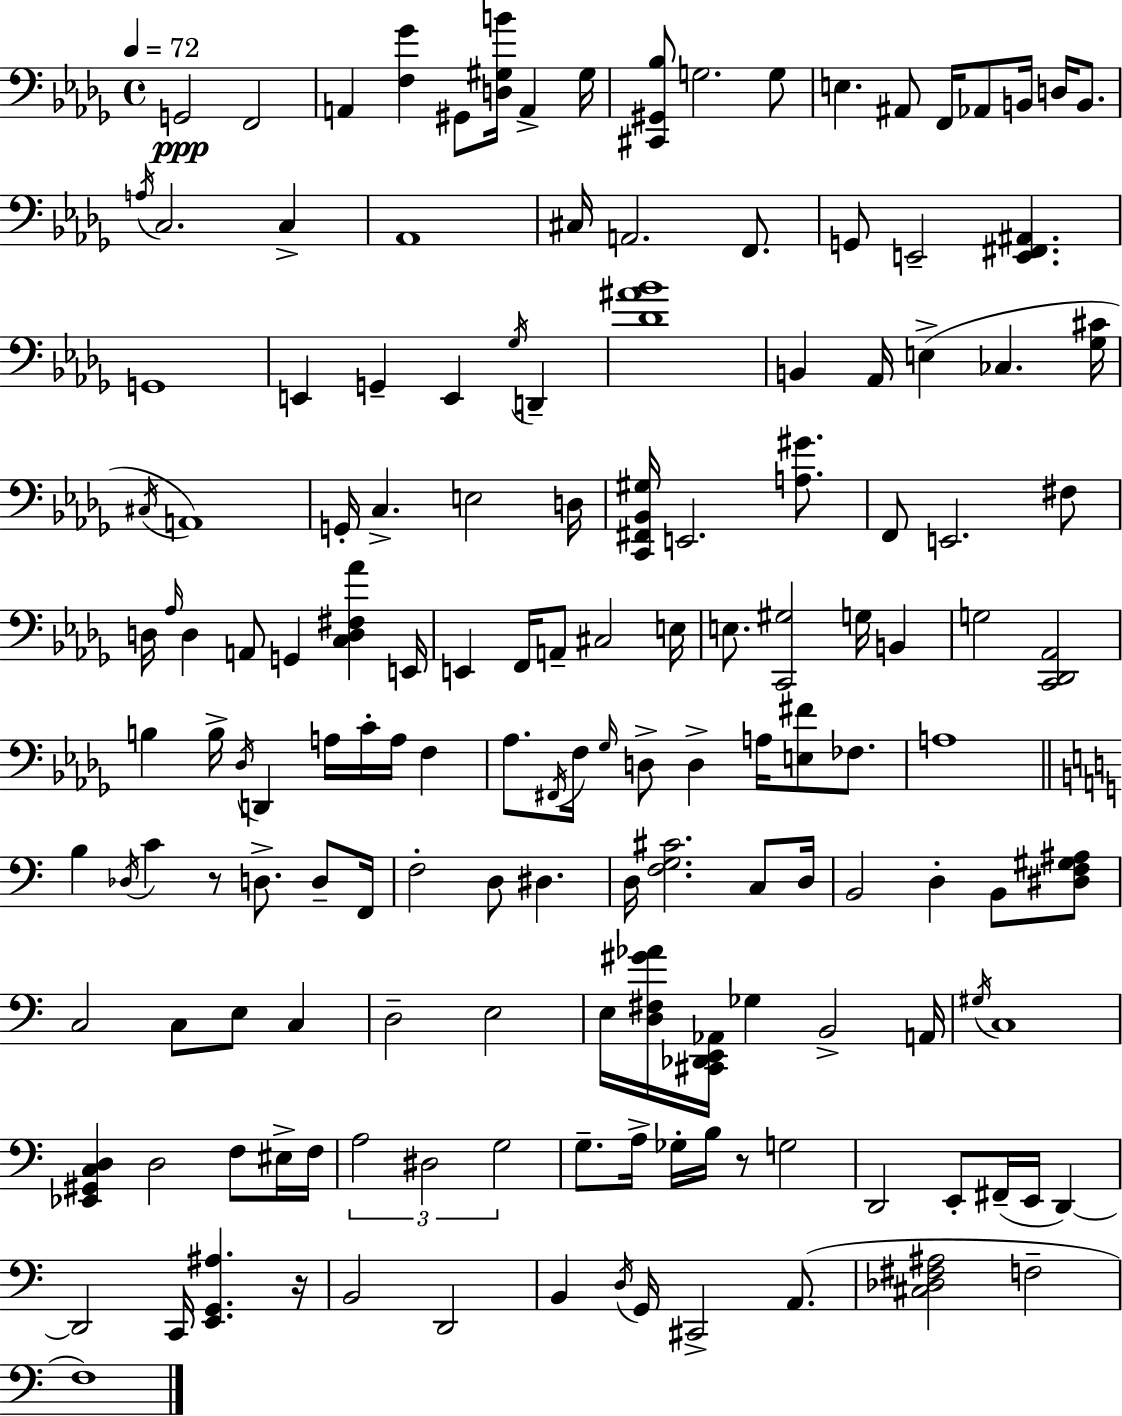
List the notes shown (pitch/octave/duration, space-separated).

G2/h F2/h A2/q [F3,Gb4]/q G#2/e [D3,G#3,B4]/s A2/q G#3/s [C#2,G#2,Bb3]/e G3/h. G3/e E3/q. A#2/e F2/s Ab2/e B2/s D3/s B2/e. {A3/s} C3/h. C3/q Ab2/w C#3/s A2/h. F2/e. G2/e E2/h [E2,F#2,A#2]/q. G2/w E2/q G2/q E2/q {Gb3/s} D2/q [Db4,A#4,Bb4]/w B2/q Ab2/s E3/q Cb3/q. [Gb3,C#4]/s {C#3/s} A2/w G2/s C3/q. E3/h D3/s [C2,F#2,Bb2,G#3]/s E2/h. [A3,G#4]/e. F2/e E2/h. F#3/e D3/s {Ab3/s} D3/q A2/e G2/q [C3,D3,F#3,Ab4]/q E2/s E2/q F2/s A2/e C#3/h E3/s E3/e. [C2,G#3]/h G3/s B2/q G3/h [C2,Db2,Ab2]/h B3/q B3/s {Db3/s} D2/q A3/s C4/s A3/s F3/q Ab3/e. {F#2/s} F3/s {Gb3/s} D3/e D3/q A3/s [E3,F#4]/e Fb3/e. A3/w B3/q {Db3/s} C4/q R/e D3/e. D3/e F2/s F3/h D3/e D#3/q. D3/s [F3,G3,C#4]/h. C3/e D3/s B2/h D3/q B2/e [D#3,F3,G#3,A#3]/e C3/h C3/e E3/e C3/q D3/h E3/h E3/s [D3,F#3,G#4,Ab4]/s [C#2,Db2,E2,Ab2]/s Gb3/q B2/h A2/s {G#3/s} C3/w [Eb2,G#2,C3,D3]/q D3/h F3/e E#3/s F3/s 3(A3/h D#3/h G3/h) G3/e. A3/s Gb3/s B3/s R/e G3/h D2/h E2/e F#2/s E2/s D2/q D2/h C2/s [E2,G2,A#3]/q. R/s B2/h D2/h B2/q {D3/s} G2/s C#2/h A2/e. [C#3,Db3,F#3,A#3]/h F3/h F3/w